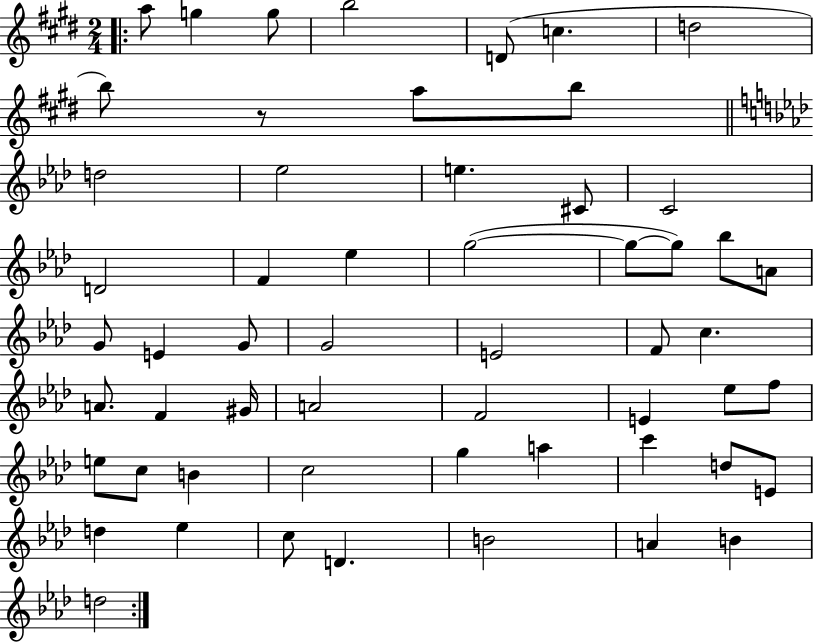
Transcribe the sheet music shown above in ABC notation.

X:1
T:
M:2/4
L:1/8
K:E
|: a =g2 =g | b4 | (=D =c3 | =d4 |
b) z a b ||
K:Ab
=d4 | e4 | =e3 ^C | C4 |
=D4 | F2 e2 | (g4- | g- g) b =A |
G =E2 G | G4 | =E4 | F c3 |
=A3/2 F2 ^G/2 | =A4 | F4 | =E2 _e f |
=e c =B2 | c4 | g2 =a2 | c'2 =d =E |
=d2 e2 | c =D3 | =B4 | =A2 =B2 |
=d4 :|